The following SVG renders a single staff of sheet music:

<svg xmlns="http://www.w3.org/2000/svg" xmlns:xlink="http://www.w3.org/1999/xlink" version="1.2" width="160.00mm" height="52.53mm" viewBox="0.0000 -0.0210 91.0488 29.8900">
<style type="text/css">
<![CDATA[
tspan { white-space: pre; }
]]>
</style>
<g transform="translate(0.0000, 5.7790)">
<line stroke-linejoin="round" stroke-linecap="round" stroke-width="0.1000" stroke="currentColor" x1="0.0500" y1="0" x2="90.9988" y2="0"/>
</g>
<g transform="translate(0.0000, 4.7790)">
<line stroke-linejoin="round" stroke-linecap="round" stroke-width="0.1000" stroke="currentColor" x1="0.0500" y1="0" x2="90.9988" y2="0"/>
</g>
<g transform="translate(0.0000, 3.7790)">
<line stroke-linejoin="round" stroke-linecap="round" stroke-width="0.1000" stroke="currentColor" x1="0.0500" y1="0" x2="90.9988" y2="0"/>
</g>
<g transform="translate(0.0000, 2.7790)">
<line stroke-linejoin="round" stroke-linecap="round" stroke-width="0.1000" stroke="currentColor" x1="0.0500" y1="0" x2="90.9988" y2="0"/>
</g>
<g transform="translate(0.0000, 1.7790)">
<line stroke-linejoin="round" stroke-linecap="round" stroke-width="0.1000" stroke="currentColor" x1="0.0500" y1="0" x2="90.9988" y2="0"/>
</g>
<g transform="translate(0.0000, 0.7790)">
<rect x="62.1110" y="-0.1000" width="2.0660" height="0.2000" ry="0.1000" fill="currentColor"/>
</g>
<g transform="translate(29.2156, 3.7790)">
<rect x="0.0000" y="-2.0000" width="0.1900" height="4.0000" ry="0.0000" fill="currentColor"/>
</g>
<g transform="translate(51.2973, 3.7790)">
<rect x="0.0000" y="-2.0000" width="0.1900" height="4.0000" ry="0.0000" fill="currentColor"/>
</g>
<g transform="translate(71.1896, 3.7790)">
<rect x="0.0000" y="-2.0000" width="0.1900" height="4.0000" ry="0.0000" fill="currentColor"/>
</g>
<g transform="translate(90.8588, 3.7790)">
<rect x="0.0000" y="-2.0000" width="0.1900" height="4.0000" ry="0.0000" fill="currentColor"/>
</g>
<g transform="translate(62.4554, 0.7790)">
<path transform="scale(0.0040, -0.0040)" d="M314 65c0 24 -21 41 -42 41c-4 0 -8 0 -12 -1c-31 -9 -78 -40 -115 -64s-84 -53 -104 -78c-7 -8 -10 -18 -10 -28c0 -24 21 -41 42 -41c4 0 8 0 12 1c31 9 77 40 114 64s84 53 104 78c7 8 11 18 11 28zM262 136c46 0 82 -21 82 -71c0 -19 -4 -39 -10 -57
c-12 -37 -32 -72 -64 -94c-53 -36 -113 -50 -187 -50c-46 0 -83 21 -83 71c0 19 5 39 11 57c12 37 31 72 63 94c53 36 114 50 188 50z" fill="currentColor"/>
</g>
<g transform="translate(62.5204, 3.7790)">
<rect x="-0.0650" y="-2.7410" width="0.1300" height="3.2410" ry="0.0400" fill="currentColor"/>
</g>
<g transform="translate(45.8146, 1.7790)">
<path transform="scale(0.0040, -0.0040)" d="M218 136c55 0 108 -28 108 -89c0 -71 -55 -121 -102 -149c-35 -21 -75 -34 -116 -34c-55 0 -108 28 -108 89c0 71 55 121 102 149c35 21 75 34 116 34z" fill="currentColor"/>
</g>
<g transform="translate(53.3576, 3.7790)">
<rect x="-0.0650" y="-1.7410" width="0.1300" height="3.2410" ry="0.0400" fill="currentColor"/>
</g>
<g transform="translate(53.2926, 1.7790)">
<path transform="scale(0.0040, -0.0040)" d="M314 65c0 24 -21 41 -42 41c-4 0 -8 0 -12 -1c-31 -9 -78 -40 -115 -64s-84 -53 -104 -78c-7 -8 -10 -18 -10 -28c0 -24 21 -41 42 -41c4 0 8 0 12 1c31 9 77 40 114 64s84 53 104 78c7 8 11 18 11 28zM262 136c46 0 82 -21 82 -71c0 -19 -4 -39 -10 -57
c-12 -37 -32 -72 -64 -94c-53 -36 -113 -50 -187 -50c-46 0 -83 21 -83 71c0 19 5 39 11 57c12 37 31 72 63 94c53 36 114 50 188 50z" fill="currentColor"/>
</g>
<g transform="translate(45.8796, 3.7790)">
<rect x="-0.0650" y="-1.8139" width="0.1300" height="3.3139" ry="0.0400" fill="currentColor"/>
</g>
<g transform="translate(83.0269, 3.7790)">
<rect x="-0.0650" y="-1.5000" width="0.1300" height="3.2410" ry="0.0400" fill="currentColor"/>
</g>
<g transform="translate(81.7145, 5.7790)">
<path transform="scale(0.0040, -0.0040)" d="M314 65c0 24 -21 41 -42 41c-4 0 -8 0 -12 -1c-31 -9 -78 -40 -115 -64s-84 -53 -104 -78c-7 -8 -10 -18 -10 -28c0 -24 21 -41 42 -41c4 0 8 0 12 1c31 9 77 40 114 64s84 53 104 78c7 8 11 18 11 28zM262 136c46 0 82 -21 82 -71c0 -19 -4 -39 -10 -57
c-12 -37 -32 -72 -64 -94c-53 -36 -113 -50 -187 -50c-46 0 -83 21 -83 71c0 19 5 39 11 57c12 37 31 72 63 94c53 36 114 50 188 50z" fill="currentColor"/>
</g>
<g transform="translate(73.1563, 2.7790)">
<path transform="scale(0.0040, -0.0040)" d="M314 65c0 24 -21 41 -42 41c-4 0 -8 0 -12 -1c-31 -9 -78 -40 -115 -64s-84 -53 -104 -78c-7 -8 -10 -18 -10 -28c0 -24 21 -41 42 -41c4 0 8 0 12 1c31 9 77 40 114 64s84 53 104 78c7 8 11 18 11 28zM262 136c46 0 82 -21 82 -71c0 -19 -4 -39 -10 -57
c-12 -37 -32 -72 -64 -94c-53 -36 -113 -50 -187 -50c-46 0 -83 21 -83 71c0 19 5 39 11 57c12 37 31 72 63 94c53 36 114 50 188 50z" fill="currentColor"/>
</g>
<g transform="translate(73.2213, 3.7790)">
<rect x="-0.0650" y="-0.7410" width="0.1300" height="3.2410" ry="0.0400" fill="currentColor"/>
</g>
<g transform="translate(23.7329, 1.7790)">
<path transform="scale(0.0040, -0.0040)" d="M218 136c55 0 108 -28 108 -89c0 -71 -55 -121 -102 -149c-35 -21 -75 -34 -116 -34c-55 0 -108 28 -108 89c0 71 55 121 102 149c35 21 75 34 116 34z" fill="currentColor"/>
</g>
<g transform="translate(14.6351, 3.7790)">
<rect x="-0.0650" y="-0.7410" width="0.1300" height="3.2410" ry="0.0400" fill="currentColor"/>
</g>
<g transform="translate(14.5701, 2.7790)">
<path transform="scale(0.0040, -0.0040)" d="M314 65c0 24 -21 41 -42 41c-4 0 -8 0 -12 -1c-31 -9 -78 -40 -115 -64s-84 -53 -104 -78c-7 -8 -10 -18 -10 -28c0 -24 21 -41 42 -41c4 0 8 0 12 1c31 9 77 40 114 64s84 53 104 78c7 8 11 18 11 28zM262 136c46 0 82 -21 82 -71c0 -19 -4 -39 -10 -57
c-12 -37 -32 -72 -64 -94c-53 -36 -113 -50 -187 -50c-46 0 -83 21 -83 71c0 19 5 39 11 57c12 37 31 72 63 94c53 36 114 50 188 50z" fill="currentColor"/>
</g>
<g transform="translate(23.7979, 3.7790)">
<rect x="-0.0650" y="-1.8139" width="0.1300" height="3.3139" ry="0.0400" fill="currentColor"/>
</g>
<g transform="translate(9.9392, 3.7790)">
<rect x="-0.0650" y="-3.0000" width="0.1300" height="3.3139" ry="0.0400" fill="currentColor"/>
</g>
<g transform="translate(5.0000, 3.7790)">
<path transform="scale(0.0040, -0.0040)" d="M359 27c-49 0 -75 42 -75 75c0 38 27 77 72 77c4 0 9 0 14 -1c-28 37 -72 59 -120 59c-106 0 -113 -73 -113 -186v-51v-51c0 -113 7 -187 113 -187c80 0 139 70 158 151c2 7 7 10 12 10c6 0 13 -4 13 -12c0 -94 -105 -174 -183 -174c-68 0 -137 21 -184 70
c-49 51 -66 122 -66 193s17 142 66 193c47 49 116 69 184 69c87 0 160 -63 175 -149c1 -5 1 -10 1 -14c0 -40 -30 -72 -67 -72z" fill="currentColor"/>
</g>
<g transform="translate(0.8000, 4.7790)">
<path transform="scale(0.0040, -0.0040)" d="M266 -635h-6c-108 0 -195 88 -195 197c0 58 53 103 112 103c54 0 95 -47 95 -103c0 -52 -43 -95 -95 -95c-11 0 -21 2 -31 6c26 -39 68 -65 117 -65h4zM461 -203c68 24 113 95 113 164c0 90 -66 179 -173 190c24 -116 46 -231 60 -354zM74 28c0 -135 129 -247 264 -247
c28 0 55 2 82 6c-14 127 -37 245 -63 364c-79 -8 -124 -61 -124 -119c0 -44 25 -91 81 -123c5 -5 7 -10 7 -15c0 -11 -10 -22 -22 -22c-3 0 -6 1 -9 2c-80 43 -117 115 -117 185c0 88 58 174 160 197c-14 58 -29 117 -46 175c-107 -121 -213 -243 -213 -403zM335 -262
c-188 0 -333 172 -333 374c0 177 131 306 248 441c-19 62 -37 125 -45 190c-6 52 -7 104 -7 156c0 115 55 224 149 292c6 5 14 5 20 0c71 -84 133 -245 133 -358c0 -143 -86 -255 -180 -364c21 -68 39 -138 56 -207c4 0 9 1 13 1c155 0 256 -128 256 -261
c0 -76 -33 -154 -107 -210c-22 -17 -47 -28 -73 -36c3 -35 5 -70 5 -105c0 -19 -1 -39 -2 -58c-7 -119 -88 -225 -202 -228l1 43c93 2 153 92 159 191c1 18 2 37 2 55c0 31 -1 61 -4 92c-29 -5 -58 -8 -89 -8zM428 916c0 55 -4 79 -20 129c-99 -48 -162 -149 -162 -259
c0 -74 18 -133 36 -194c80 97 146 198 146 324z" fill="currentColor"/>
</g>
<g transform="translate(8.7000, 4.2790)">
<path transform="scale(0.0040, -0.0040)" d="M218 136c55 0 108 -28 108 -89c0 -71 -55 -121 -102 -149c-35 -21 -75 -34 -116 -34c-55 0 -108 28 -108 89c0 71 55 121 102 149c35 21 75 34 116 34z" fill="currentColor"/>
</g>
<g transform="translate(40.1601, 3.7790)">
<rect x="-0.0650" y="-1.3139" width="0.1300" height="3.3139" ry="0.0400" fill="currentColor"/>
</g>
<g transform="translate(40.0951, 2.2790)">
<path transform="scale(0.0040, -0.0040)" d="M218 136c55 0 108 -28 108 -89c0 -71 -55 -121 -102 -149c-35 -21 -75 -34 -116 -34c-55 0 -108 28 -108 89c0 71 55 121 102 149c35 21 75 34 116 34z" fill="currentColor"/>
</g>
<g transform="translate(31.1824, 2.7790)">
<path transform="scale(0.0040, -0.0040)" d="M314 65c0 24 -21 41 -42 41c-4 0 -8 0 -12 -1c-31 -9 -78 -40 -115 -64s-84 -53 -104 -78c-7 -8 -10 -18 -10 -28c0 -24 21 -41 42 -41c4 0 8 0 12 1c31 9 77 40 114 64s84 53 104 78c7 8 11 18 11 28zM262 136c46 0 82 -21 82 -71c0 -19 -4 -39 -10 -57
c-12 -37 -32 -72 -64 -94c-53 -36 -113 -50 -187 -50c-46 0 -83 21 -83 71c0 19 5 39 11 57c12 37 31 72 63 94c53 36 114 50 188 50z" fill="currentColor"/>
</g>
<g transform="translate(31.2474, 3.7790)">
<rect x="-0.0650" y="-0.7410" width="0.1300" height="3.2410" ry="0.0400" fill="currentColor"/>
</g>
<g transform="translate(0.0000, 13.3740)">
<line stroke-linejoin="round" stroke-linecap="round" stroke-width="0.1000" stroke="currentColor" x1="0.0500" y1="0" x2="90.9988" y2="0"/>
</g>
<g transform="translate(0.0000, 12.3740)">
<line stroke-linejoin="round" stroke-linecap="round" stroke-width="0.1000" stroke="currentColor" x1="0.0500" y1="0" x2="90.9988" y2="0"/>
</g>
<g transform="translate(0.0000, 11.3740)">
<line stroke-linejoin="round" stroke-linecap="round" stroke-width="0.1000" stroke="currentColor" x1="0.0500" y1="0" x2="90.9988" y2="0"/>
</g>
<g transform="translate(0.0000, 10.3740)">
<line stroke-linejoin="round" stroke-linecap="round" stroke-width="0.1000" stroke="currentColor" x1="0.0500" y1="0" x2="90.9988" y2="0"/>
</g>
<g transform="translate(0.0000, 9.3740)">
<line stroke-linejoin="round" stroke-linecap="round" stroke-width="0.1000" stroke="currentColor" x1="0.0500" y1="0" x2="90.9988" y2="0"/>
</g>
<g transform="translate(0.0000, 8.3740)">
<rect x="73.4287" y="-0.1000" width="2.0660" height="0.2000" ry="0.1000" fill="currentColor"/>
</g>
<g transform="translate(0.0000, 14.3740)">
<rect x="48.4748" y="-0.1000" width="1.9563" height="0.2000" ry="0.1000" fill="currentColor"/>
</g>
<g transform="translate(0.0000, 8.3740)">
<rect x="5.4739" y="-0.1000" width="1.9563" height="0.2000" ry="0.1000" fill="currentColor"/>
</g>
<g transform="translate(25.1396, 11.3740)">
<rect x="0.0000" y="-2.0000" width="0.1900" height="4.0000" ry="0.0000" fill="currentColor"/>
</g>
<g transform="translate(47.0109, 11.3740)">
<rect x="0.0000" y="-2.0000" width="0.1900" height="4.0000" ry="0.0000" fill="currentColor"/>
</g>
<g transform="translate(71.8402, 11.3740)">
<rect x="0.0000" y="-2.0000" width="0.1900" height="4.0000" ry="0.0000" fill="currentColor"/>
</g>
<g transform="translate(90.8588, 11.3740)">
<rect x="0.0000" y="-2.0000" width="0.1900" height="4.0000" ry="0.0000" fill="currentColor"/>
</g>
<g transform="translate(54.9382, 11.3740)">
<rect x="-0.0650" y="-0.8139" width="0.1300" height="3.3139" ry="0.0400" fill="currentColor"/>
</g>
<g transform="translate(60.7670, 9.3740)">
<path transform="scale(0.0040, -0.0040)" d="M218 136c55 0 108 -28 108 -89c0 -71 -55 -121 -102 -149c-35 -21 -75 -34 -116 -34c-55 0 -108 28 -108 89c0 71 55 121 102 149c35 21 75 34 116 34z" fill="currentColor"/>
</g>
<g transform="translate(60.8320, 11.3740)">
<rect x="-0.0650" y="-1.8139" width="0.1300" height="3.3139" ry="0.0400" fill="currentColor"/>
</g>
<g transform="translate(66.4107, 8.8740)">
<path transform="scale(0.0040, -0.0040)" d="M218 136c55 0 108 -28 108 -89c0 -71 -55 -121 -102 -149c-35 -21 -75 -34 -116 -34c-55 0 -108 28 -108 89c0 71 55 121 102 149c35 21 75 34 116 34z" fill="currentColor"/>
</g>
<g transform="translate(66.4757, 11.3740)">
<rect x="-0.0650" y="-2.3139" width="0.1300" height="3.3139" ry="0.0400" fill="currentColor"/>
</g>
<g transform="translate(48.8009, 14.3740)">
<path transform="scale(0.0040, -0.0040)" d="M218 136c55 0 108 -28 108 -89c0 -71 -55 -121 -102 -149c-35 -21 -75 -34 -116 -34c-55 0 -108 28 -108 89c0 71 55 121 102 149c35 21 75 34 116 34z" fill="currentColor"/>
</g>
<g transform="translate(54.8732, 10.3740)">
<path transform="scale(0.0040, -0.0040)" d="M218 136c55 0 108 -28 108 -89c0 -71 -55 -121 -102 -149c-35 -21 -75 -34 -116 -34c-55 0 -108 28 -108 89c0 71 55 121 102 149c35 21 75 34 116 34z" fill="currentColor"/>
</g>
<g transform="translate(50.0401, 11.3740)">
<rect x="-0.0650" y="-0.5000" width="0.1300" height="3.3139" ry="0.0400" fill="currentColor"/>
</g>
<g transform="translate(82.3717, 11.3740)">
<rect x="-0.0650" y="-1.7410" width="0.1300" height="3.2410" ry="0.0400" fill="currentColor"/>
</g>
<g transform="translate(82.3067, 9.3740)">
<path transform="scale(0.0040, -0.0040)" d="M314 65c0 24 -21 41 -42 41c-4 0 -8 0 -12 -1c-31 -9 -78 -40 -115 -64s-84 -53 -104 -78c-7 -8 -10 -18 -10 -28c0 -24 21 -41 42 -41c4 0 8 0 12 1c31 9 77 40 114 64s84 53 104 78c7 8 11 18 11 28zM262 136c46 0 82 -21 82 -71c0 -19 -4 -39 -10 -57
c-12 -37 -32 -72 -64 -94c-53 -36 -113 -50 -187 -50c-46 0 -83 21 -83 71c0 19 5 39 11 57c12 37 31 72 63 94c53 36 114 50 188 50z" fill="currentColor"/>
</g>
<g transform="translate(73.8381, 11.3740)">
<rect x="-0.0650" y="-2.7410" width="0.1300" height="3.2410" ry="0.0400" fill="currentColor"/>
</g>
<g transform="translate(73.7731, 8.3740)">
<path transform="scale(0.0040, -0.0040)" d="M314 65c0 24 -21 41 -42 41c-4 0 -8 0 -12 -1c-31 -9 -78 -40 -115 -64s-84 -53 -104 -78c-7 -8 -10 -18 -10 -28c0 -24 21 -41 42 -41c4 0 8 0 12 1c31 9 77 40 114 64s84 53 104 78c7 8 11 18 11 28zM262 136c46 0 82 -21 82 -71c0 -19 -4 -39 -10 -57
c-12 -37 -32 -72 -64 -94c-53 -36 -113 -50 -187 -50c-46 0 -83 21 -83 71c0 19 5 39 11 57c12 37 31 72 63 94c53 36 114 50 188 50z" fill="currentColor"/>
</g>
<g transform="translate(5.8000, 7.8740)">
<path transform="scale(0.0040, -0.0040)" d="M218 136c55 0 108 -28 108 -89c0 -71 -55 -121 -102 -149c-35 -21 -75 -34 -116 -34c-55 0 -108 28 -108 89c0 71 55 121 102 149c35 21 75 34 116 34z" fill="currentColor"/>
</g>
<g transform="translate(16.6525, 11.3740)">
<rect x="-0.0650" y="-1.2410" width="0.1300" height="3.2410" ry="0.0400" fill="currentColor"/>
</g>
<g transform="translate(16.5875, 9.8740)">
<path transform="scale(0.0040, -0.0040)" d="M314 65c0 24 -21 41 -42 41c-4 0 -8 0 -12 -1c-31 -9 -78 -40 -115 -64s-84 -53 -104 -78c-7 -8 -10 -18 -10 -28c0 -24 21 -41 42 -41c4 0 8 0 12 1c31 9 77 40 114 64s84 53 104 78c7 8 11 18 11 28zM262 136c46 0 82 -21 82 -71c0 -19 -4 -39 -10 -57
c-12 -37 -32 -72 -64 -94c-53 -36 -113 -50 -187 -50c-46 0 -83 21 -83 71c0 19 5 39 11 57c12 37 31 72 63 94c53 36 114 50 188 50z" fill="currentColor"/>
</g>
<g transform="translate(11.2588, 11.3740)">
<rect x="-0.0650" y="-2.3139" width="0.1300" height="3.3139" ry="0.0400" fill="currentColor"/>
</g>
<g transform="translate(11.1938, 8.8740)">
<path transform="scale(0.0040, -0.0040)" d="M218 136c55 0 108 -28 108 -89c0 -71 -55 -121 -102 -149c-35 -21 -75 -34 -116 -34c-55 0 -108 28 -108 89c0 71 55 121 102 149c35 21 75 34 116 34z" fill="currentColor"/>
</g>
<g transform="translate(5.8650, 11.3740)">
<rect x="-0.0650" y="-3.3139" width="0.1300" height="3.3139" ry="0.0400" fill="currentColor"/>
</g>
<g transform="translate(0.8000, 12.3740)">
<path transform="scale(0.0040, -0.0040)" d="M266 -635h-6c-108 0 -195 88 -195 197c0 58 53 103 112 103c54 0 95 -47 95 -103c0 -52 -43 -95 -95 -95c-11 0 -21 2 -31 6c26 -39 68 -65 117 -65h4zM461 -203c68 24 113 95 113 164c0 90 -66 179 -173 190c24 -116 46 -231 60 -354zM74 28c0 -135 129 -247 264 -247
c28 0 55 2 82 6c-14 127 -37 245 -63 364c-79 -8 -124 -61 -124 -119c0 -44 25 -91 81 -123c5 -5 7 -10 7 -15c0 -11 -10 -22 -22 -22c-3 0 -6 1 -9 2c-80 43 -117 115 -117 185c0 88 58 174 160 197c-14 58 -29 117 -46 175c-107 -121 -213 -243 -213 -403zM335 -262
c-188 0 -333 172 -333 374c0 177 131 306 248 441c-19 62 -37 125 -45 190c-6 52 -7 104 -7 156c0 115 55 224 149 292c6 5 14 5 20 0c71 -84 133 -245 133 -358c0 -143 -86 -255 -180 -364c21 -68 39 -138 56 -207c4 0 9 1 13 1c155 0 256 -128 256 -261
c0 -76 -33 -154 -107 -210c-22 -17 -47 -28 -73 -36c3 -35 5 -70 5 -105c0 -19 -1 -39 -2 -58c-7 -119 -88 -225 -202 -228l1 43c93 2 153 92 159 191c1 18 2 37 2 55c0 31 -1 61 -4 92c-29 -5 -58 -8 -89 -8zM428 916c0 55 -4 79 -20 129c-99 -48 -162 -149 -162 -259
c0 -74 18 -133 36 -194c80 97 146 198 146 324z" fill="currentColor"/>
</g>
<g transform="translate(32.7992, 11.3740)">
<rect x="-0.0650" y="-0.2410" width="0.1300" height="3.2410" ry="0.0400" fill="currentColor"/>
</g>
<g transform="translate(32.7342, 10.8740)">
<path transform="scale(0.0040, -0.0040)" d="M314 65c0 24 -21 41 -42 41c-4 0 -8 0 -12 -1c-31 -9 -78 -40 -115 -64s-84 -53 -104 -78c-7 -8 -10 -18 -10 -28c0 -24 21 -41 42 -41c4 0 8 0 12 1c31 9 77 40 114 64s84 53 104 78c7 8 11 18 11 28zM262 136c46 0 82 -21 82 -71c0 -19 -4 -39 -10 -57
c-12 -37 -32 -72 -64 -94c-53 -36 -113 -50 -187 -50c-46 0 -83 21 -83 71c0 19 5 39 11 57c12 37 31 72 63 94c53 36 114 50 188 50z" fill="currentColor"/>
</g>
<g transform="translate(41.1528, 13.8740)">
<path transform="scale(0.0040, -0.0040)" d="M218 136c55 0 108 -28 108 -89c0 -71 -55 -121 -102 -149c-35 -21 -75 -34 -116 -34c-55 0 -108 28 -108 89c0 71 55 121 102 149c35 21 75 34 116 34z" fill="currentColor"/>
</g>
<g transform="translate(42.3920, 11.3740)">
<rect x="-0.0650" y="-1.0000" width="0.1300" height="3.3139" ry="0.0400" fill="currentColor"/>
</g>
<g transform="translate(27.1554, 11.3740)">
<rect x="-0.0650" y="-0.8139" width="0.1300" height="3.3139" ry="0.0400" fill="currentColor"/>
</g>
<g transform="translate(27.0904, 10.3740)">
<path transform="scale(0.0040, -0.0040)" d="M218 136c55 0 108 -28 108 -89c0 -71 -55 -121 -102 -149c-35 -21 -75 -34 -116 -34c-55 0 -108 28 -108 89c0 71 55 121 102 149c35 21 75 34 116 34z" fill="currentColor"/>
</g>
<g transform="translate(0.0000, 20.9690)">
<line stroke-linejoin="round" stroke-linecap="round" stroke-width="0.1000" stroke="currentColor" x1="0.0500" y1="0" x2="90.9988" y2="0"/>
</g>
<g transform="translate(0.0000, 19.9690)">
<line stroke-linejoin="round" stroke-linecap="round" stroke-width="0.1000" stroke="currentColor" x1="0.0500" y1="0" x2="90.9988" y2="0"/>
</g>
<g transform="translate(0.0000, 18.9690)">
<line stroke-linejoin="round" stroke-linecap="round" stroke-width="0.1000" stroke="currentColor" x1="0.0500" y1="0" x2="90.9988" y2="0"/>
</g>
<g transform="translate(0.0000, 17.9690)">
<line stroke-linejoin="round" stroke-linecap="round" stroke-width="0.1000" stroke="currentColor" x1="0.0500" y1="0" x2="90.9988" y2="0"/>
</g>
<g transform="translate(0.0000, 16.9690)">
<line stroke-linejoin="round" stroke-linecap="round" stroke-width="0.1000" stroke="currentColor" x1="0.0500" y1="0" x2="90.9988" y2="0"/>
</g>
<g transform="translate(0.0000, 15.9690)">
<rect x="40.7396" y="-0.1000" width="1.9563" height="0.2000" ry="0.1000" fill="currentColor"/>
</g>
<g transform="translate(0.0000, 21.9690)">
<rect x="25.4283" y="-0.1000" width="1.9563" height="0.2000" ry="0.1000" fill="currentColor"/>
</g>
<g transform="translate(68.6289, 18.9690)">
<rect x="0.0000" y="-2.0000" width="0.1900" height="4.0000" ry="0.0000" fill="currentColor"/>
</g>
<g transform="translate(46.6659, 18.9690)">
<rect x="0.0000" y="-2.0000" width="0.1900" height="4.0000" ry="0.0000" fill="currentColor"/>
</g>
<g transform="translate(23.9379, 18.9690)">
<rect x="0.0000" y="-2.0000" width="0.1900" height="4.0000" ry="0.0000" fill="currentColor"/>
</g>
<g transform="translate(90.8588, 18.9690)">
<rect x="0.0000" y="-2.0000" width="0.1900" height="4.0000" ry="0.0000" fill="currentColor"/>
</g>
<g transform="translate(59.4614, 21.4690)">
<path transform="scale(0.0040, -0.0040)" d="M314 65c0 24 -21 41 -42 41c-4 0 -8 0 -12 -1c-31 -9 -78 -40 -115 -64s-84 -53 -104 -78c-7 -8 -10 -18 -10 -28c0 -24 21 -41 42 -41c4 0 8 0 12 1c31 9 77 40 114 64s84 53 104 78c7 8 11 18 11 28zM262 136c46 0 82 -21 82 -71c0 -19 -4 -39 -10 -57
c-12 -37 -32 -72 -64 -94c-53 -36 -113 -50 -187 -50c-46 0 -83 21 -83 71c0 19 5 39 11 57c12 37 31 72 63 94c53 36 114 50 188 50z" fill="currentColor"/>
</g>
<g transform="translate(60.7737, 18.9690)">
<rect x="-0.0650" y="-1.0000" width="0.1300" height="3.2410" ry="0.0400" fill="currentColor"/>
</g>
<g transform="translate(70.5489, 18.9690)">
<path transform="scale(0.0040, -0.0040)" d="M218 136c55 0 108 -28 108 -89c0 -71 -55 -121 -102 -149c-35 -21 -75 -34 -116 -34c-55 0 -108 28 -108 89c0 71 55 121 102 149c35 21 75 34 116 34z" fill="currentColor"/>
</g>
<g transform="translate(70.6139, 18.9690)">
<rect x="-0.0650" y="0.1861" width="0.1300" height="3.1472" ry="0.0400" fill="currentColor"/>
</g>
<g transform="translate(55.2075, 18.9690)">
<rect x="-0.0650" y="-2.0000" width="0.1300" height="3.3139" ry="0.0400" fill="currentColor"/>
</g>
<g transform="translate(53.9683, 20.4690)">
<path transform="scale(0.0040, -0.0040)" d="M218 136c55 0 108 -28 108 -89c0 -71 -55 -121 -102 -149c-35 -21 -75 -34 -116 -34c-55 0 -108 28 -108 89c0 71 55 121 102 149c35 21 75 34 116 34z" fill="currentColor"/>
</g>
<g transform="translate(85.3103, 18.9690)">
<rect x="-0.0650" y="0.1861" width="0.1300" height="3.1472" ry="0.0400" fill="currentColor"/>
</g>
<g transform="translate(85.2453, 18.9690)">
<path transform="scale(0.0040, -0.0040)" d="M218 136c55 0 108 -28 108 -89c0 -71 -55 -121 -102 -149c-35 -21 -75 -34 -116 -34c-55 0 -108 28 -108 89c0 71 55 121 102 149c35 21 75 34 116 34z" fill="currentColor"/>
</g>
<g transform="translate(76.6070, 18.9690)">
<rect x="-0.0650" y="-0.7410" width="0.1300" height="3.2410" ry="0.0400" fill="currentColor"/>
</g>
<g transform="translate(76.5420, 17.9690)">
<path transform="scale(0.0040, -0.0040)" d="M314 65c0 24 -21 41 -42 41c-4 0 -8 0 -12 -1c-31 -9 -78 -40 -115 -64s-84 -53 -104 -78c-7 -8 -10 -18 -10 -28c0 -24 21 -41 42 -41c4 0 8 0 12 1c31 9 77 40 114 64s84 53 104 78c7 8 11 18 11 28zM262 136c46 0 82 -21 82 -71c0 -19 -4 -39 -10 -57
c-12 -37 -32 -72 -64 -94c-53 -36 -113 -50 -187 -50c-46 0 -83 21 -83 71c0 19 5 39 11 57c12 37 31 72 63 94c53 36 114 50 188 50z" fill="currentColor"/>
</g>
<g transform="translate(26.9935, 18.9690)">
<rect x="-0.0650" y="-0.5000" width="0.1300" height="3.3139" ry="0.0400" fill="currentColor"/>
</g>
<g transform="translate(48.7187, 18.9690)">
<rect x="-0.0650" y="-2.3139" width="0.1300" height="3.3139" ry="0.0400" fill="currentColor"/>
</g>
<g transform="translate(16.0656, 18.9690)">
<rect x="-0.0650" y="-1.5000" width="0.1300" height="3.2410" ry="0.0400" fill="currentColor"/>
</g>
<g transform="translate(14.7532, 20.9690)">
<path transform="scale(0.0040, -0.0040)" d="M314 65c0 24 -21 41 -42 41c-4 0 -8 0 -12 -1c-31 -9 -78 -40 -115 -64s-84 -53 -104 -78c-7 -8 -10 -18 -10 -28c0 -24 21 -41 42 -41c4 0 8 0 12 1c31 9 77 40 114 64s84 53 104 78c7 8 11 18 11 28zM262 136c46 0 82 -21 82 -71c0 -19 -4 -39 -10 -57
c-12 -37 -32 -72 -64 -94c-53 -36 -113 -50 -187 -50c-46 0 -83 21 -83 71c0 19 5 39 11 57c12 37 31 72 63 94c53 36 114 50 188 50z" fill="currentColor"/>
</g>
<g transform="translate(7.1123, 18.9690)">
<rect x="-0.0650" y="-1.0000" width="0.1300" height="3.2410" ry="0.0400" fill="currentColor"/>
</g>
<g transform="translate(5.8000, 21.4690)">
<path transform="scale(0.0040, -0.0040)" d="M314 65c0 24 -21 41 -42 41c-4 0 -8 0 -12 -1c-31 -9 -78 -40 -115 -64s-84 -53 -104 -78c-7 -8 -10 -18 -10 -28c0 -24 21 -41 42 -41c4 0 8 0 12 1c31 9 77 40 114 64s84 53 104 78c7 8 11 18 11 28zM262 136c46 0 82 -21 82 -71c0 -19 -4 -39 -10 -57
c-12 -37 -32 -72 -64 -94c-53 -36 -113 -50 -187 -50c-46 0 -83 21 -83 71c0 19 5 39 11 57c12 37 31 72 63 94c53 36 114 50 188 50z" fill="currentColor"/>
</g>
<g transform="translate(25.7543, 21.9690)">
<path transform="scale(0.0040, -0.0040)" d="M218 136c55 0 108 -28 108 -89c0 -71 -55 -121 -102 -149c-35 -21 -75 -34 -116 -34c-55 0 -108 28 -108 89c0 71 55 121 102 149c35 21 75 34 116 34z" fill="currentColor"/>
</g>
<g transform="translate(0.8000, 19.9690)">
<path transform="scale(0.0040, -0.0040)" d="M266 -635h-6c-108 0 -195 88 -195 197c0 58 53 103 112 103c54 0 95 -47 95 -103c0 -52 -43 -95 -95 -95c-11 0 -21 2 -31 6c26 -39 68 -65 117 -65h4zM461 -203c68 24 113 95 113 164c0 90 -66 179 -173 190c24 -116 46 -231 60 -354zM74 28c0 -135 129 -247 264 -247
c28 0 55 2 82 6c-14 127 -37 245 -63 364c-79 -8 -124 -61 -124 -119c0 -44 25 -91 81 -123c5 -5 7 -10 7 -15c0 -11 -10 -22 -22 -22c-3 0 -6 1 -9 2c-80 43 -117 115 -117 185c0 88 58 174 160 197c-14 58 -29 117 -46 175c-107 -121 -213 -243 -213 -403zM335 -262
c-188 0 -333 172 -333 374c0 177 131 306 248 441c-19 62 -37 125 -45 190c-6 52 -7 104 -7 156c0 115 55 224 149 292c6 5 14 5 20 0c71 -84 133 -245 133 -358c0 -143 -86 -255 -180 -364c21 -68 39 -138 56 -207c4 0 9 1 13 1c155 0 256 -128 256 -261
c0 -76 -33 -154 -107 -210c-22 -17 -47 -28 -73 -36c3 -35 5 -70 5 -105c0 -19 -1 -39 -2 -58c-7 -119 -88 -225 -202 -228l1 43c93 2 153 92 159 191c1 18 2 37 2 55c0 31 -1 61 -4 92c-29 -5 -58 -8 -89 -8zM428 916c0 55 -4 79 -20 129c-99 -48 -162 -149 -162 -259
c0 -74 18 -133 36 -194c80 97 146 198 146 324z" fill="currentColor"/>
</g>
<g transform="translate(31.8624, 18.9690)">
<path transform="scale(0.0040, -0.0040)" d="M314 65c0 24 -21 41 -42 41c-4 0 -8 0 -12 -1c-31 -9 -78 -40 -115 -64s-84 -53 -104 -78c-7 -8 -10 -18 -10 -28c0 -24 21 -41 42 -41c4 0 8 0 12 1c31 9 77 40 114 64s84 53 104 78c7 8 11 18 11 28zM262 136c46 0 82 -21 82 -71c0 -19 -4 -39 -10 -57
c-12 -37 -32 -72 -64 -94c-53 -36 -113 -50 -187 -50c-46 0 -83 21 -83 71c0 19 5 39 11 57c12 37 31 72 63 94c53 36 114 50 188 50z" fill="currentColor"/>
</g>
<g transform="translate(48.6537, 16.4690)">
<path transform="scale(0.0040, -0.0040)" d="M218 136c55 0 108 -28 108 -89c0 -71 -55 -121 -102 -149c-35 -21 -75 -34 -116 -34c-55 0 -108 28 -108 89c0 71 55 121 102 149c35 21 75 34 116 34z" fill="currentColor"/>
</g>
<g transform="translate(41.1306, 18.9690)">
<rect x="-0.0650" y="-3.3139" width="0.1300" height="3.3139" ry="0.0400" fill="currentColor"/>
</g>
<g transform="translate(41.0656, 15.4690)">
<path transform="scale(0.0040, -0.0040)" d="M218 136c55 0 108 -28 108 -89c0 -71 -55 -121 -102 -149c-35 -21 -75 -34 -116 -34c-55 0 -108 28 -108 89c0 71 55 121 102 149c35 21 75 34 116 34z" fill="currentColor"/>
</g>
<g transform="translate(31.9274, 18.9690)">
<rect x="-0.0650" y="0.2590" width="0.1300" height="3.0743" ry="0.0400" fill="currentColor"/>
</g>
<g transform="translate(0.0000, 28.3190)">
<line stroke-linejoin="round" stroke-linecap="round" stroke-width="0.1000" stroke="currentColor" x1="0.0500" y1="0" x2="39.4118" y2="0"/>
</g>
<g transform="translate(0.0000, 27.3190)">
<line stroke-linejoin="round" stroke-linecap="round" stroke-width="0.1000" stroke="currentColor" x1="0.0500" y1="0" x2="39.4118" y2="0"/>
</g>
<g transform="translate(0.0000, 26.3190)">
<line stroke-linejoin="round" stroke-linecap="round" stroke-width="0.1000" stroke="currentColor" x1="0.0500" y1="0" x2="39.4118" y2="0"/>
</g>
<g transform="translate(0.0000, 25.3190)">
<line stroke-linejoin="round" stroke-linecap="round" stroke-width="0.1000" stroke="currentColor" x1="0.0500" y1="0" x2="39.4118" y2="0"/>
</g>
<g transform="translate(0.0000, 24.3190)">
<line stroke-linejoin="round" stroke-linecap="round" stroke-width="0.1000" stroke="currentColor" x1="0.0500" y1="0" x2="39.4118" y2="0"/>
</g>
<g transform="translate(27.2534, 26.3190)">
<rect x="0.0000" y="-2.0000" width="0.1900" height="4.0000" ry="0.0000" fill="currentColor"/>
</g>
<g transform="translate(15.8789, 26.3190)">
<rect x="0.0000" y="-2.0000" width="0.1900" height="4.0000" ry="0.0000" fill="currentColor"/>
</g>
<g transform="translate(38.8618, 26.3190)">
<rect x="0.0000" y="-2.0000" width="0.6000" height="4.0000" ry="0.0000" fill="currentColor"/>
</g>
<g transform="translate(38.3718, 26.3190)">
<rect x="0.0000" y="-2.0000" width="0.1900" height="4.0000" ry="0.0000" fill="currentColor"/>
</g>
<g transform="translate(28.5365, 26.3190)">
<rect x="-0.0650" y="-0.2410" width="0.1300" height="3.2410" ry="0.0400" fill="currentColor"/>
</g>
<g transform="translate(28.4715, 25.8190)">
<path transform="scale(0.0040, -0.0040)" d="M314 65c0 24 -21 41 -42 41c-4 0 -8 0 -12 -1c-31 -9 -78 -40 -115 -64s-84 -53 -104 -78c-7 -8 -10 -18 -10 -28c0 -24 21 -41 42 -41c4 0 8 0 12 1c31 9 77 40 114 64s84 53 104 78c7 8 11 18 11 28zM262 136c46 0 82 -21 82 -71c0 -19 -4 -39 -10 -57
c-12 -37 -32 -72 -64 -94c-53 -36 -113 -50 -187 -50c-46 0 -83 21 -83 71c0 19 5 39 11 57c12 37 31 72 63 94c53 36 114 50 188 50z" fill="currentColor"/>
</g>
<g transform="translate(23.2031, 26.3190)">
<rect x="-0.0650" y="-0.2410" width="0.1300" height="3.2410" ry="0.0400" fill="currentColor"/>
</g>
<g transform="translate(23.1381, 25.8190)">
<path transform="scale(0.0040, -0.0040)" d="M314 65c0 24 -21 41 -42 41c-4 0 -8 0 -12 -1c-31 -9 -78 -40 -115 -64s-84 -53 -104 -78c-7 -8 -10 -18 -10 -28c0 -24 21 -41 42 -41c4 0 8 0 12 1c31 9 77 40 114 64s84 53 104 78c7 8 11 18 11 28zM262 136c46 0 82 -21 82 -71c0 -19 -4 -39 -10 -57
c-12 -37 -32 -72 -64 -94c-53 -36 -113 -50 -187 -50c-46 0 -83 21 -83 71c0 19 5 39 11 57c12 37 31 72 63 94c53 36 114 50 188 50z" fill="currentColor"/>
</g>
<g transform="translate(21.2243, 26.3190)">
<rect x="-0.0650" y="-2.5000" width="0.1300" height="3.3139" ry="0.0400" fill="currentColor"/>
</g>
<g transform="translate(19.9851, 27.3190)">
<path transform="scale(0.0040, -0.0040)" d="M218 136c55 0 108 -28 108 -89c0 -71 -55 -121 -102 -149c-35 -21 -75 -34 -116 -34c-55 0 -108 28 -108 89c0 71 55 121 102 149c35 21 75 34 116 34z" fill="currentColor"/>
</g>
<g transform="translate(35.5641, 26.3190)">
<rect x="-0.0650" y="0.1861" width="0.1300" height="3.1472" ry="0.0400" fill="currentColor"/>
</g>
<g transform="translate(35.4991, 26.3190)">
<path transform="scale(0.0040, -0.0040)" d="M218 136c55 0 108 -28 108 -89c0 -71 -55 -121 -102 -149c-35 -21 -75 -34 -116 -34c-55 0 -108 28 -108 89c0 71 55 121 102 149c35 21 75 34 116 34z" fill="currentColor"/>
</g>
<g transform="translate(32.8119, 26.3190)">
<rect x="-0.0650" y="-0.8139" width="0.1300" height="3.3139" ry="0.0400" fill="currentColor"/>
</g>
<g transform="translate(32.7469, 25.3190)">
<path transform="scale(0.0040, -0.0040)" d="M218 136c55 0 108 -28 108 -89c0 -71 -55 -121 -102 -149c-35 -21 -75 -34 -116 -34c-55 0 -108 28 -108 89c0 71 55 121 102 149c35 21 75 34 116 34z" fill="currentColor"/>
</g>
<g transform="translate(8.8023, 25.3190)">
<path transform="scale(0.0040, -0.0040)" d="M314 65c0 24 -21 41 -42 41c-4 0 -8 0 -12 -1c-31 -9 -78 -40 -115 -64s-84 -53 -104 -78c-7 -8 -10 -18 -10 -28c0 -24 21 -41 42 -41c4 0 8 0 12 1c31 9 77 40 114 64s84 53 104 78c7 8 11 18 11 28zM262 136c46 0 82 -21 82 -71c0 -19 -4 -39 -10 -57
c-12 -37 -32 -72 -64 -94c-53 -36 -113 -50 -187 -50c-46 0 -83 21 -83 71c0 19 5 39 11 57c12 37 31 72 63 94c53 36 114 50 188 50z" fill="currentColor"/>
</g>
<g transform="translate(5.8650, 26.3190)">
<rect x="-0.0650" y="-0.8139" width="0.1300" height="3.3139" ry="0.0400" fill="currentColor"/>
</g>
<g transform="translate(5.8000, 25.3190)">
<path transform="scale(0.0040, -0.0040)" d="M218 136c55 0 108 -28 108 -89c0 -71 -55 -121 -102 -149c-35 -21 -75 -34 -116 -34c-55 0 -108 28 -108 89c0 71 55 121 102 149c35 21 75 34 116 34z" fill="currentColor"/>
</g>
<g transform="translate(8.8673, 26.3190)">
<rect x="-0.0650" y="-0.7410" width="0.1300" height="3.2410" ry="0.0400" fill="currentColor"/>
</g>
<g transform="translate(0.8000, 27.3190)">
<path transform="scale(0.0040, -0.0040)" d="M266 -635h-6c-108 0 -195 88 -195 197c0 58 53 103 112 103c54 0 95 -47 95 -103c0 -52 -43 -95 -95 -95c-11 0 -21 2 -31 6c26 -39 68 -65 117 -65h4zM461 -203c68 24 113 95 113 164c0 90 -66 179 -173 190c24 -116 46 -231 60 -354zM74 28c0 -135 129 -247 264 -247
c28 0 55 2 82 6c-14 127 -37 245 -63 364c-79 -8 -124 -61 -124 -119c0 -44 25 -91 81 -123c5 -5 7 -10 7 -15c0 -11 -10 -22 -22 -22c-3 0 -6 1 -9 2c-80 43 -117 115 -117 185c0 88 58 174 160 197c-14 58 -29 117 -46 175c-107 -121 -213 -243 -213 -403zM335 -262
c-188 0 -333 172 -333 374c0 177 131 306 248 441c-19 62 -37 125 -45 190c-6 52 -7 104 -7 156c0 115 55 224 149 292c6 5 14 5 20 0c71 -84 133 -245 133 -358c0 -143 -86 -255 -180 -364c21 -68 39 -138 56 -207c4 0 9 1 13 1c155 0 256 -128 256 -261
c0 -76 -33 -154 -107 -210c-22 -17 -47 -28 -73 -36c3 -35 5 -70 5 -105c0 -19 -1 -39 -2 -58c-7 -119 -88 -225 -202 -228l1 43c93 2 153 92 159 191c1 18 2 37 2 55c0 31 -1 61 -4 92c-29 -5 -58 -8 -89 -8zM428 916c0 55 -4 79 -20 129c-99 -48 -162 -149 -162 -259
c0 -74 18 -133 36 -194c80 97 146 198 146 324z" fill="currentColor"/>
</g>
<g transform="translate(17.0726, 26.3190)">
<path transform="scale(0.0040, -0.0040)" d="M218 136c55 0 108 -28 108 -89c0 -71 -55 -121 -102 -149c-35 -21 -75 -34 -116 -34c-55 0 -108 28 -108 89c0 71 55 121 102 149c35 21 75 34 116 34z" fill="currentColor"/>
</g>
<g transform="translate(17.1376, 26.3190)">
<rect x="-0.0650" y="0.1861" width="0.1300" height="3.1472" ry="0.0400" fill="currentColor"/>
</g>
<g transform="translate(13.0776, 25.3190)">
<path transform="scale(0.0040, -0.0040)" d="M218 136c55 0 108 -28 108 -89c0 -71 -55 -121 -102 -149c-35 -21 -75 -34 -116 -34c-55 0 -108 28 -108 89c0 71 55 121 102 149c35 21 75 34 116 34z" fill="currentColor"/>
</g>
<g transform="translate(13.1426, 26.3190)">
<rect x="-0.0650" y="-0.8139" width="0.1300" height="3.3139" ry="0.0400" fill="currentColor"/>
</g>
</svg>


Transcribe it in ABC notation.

X:1
T:
M:C
L:1/8
K:C
A2 d4 f2 | d4 e2 f2 | f4 a4 | d4 E4 |
b2 g2 e4 | d2 c4 D2 | C2 d2 f2 g2 | a4 f4 |
D4 E4 | C2 B4 b2 | g2 F2 D4 | B2 d4 B2 |
d2 d4 d2 | B2 G2 c4 | c4 d2 B2 |]